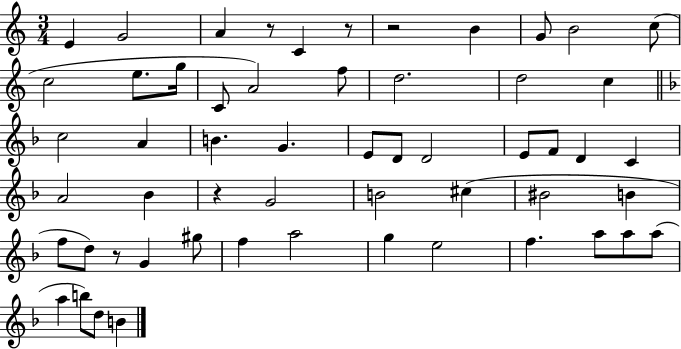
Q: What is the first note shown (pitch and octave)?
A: E4